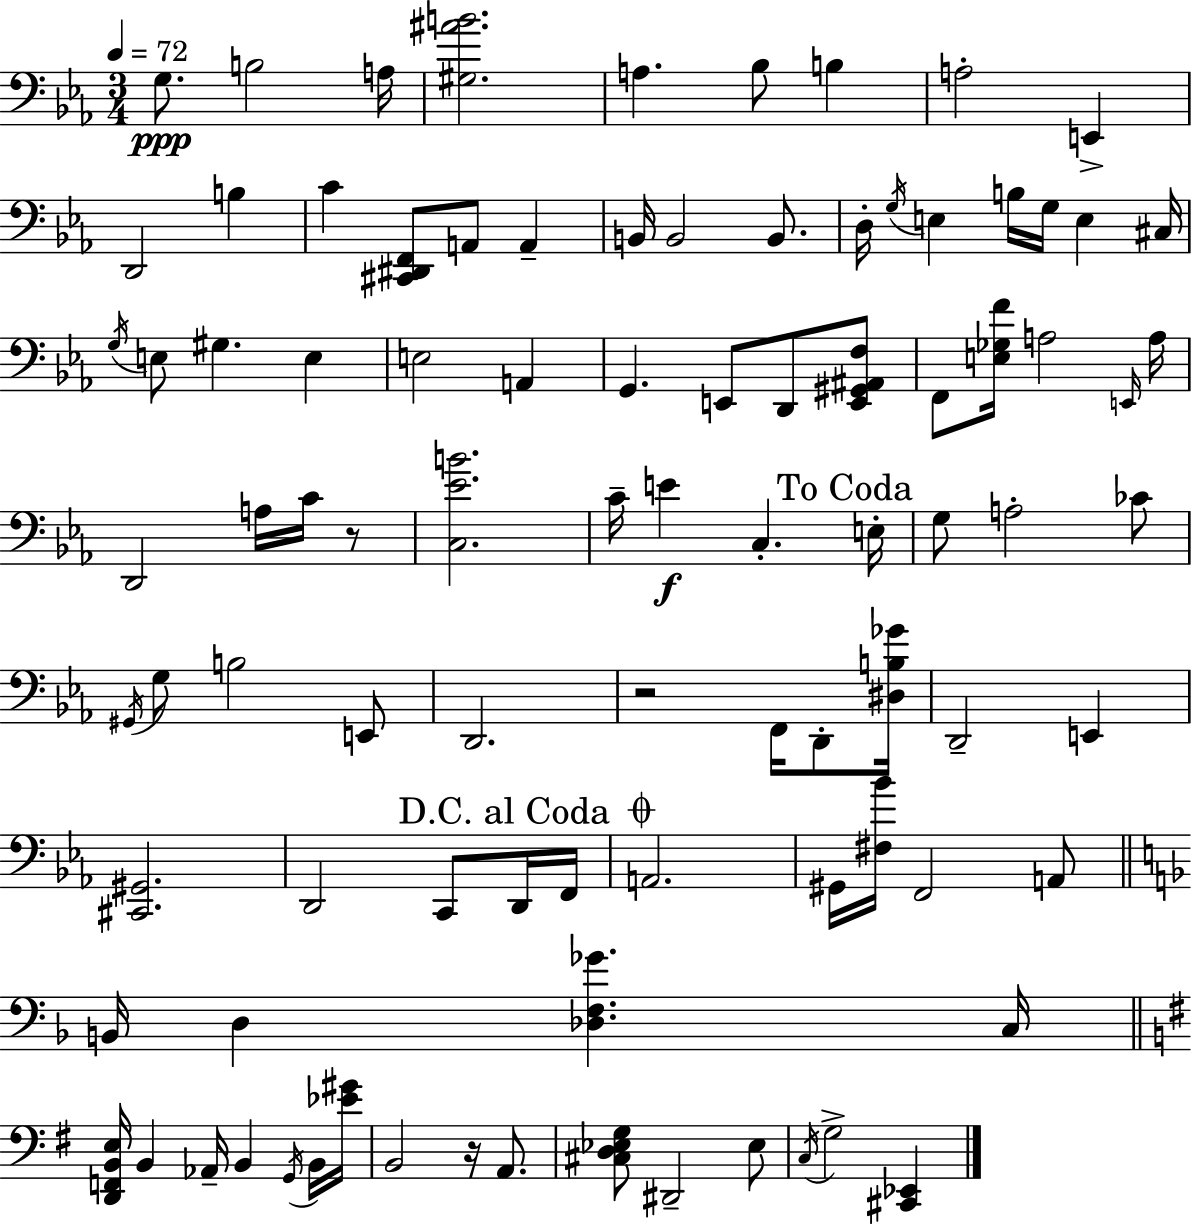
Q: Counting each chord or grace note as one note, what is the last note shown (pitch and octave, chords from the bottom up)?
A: [C#2,Eb2]